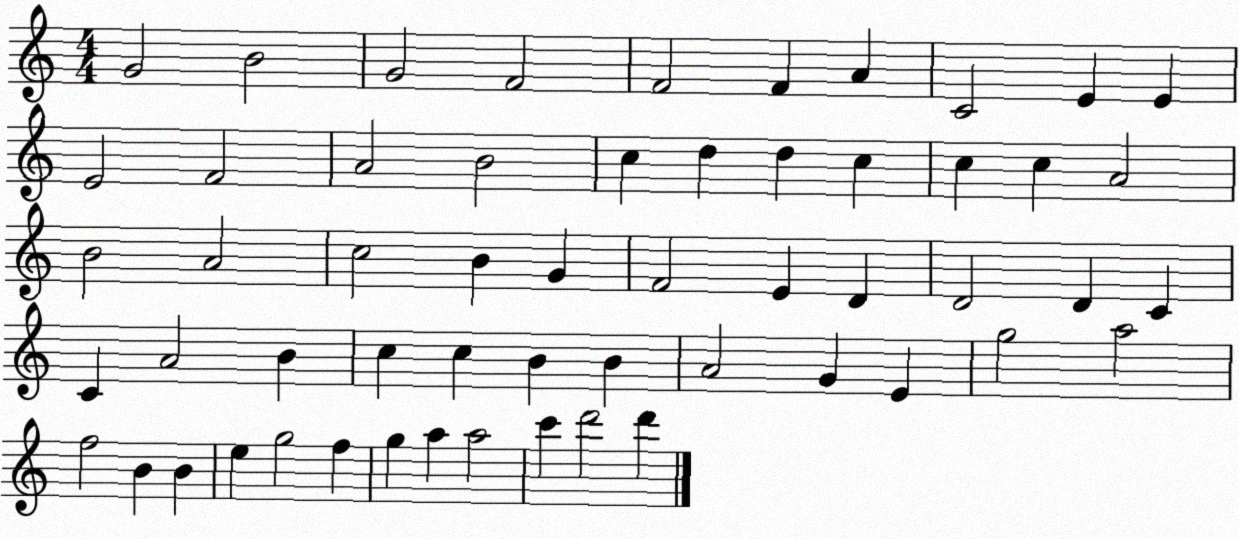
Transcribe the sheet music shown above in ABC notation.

X:1
T:
M:4/4
L:1/8
K:C
G4 B4 | G4 F4 | F4 F2 A2 | C4 E2 E2 |
E4 F4 | A4 B4 | c2 d2 d2 c2 | c2 c2 A4 |
B4 A4 | c4 B2 G2 | F4 E2 D2 | D4 D2 C2 |
C2 A4 B2 | c2 c2 B2 B2 | A4 G2 E2 | g4 a4 |
f4 B2 B2 | e2 g4 f2 | g2 a2 a4 | c'2 d'4 d'2 |]